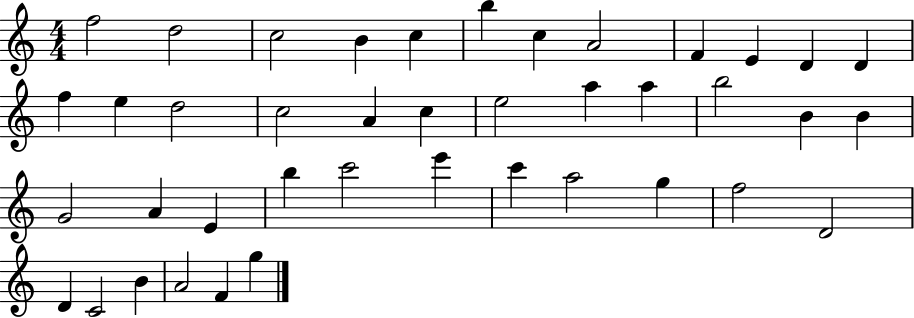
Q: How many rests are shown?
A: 0